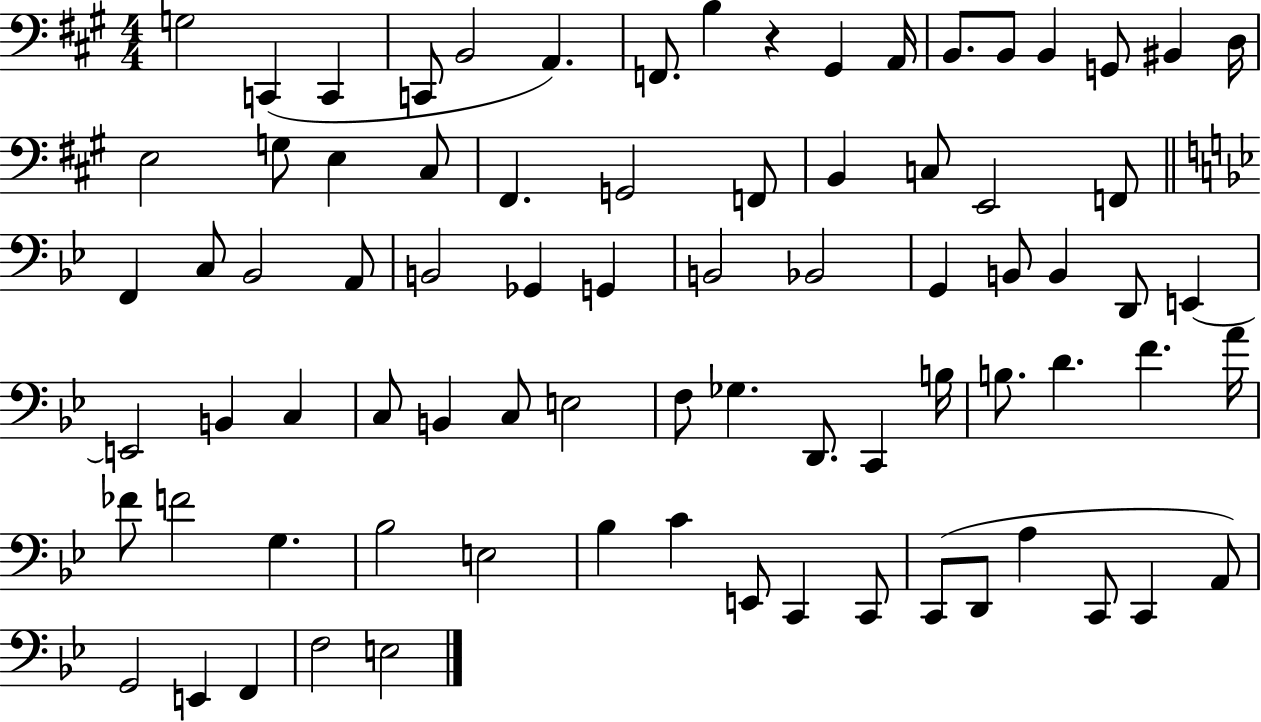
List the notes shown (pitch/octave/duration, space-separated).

G3/h C2/q C2/q C2/e B2/h A2/q. F2/e. B3/q R/q G#2/q A2/s B2/e. B2/e B2/q G2/e B#2/q D3/s E3/h G3/e E3/q C#3/e F#2/q. G2/h F2/e B2/q C3/e E2/h F2/e F2/q C3/e Bb2/h A2/e B2/h Gb2/q G2/q B2/h Bb2/h G2/q B2/e B2/q D2/e E2/q E2/h B2/q C3/q C3/e B2/q C3/e E3/h F3/e Gb3/q. D2/e. C2/q B3/s B3/e. D4/q. F4/q. A4/s Fb4/e F4/h G3/q. Bb3/h E3/h Bb3/q C4/q E2/e C2/q C2/e C2/e D2/e A3/q C2/e C2/q A2/e G2/h E2/q F2/q F3/h E3/h